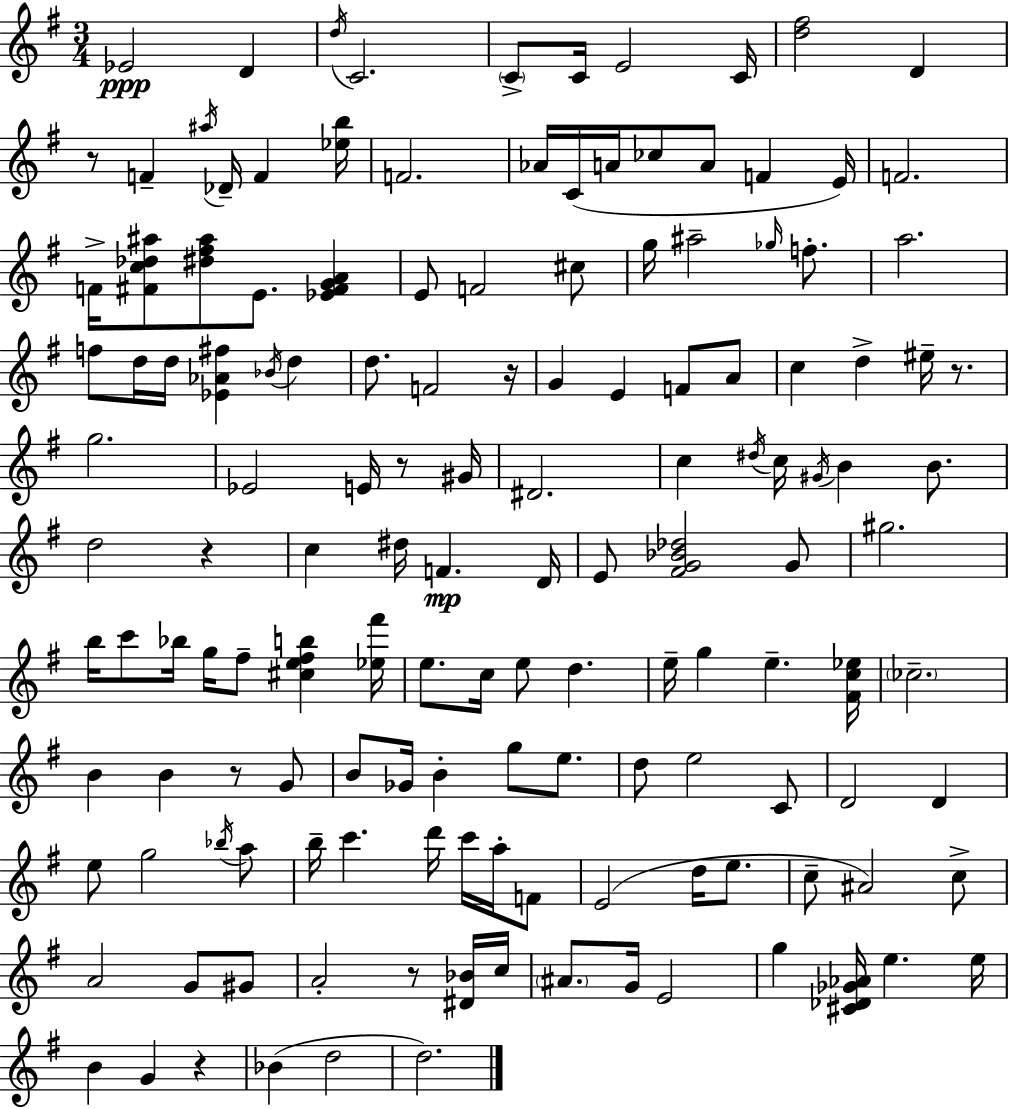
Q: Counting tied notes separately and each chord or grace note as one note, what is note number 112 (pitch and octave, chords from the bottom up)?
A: E4